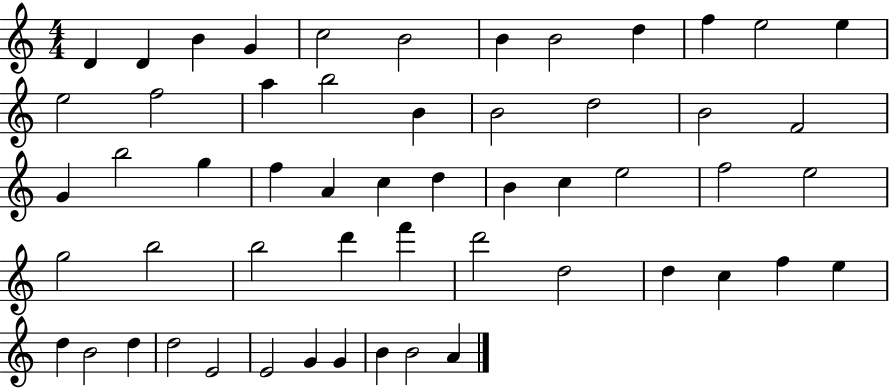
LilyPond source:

{
  \clef treble
  \numericTimeSignature
  \time 4/4
  \key c \major
  d'4 d'4 b'4 g'4 | c''2 b'2 | b'4 b'2 d''4 | f''4 e''2 e''4 | \break e''2 f''2 | a''4 b''2 b'4 | b'2 d''2 | b'2 f'2 | \break g'4 b''2 g''4 | f''4 a'4 c''4 d''4 | b'4 c''4 e''2 | f''2 e''2 | \break g''2 b''2 | b''2 d'''4 f'''4 | d'''2 d''2 | d''4 c''4 f''4 e''4 | \break d''4 b'2 d''4 | d''2 e'2 | e'2 g'4 g'4 | b'4 b'2 a'4 | \break \bar "|."
}